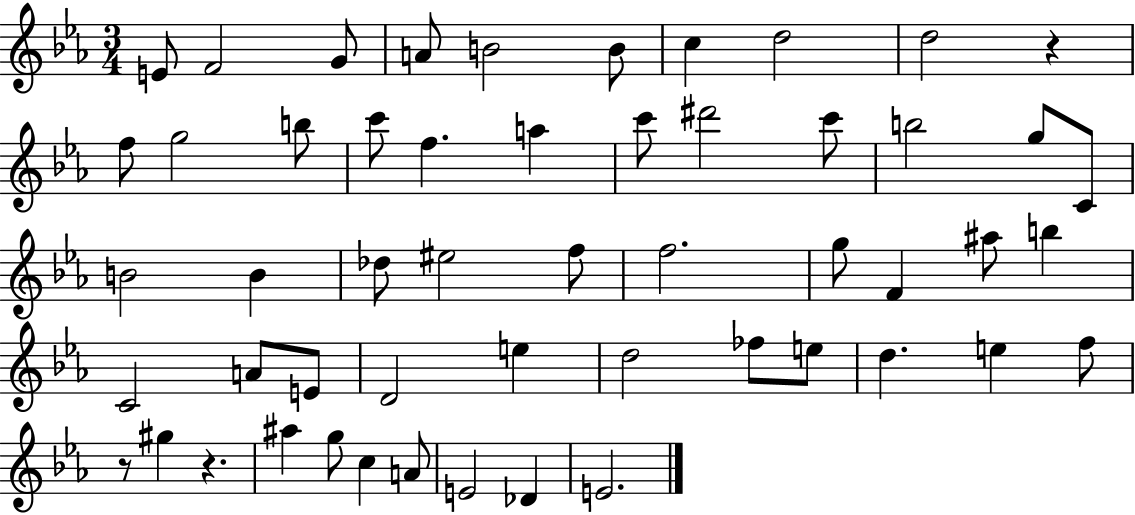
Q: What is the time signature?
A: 3/4